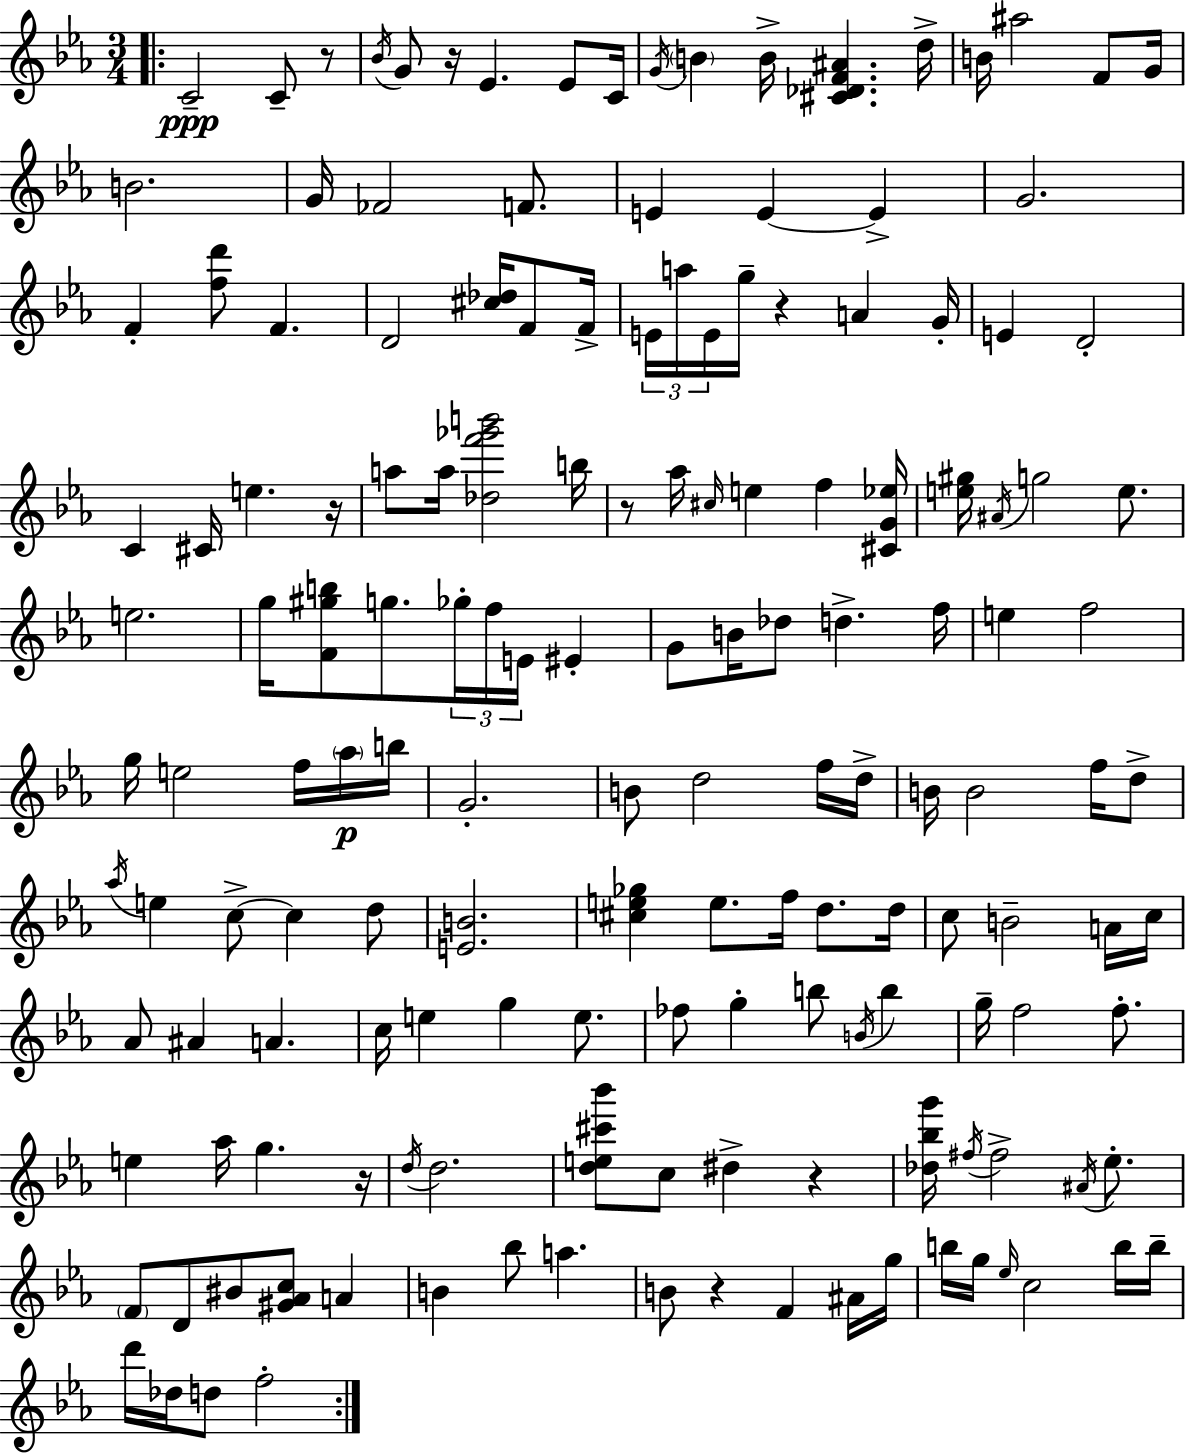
X:1
T:
M:3/4
L:1/8
K:Eb
|: !ppp!!tenuto!C4 !tenuto!C z | {/B/2} G z/2 E3 E C/2 | {/G/2} =B2 !accent!=B/2 [^C_DF^A]3 !accent!=d/2 | =B/2 ^a4 F G/2 |
=B6 | G/2 _F4 =F3/2 | =E2 =E2- !accent!=E2 | G6 |
.F2 [fd'] F3 | D4 [^c_d]/2 F !accent!F/2 | (3=E/2 =a/2 =E/2 !tenuto!g/2 z2 =A2 .G/2 | =E2 .D4 |
C2 ^C/2 =e3 z/2 | =a =a/2 [_df'_g'=b']4 =b/2 | z a/2 {^c/2} =e2 f2 [^CG_e]/2 | [=e^g]/2 {/^A/2} =g4 =e3/2 |
=e6 | g/2 [F^g=b] =g3/2 (3._g/2 f/2 =E/2 .^E2 | G =B/2 _d !accent!=d3 f/2 | =e2 f4 |
g/2 =e4 f/2 !p!a/2 =b/2 | .G6 | =B d4 f/2 !accent!d/2 | =B/2 =B4 f/2 !accent!d |
{/a/2} =e2 !accent!c- c2 d | [=E=B]6 | [^c=e_g]2 =e3/2 f/2 d3/2 d/2 | c !tenuto!=B4 =A/2 c/2 |
A ^A2 =A3 | c/2 =e2 g2 =e3/2 | _f .g2 =b {/=B/2} =b2 | !tenuto!g/2 f4 .f3/2 |
=e2 a/2 g3 z/2 | {/d/2} d6 | [d=e^c'b'] =c !accent!^d2 z2 | [_dbg']/2 {/^f/2} !accent!^f4 {/^A/2} .e3/2 |
F D ^B [^GAc] =A2 | =B2 _b =a3 | =B z2 F2 ^A/2 g/2 | =b/2 g/2 {e/2} c4 =b/2 !tenuto!=b/2 |
d'/2 _d/2 =d .f4 :|